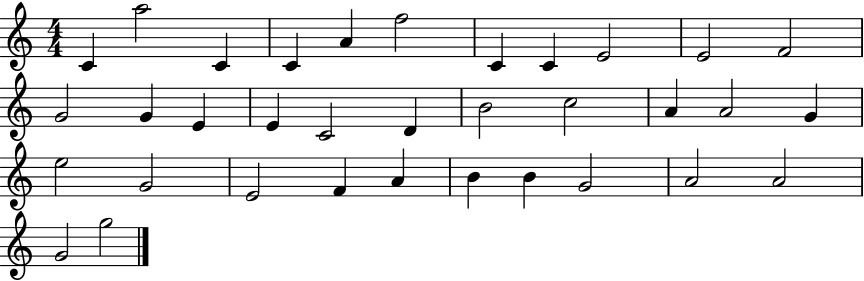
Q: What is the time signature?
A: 4/4